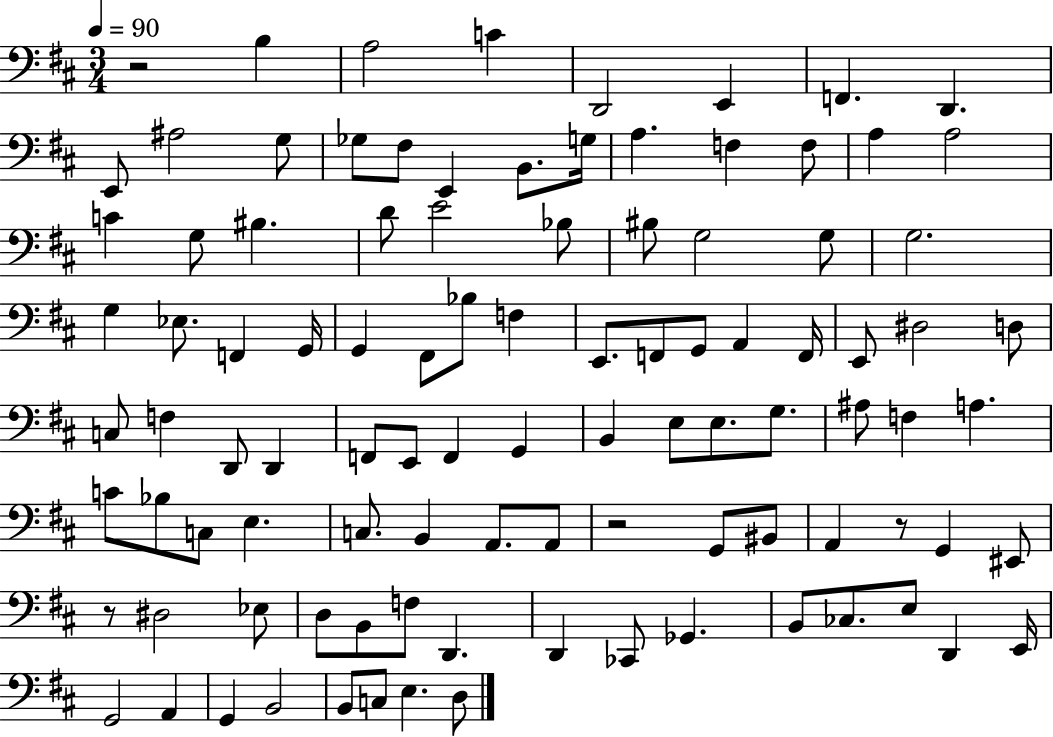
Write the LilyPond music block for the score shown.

{
  \clef bass
  \numericTimeSignature
  \time 3/4
  \key d \major
  \tempo 4 = 90
  r2 b4 | a2 c'4 | d,2 e,4 | f,4. d,4. | \break e,8 ais2 g8 | ges8 fis8 e,4 b,8. g16 | a4. f4 f8 | a4 a2 | \break c'4 g8 bis4. | d'8 e'2 bes8 | bis8 g2 g8 | g2. | \break g4 ees8. f,4 g,16 | g,4 fis,8 bes8 f4 | e,8. f,8 g,8 a,4 f,16 | e,8 dis2 d8 | \break c8 f4 d,8 d,4 | f,8 e,8 f,4 g,4 | b,4 e8 e8. g8. | ais8 f4 a4. | \break c'8 bes8 c8 e4. | c8. b,4 a,8. a,8 | r2 g,8 bis,8 | a,4 r8 g,4 eis,8 | \break r8 dis2 ees8 | d8 b,8 f8 d,4. | d,4 ces,8 ges,4. | b,8 ces8. e8 d,4 e,16 | \break g,2 a,4 | g,4 b,2 | b,8 c8 e4. d8 | \bar "|."
}